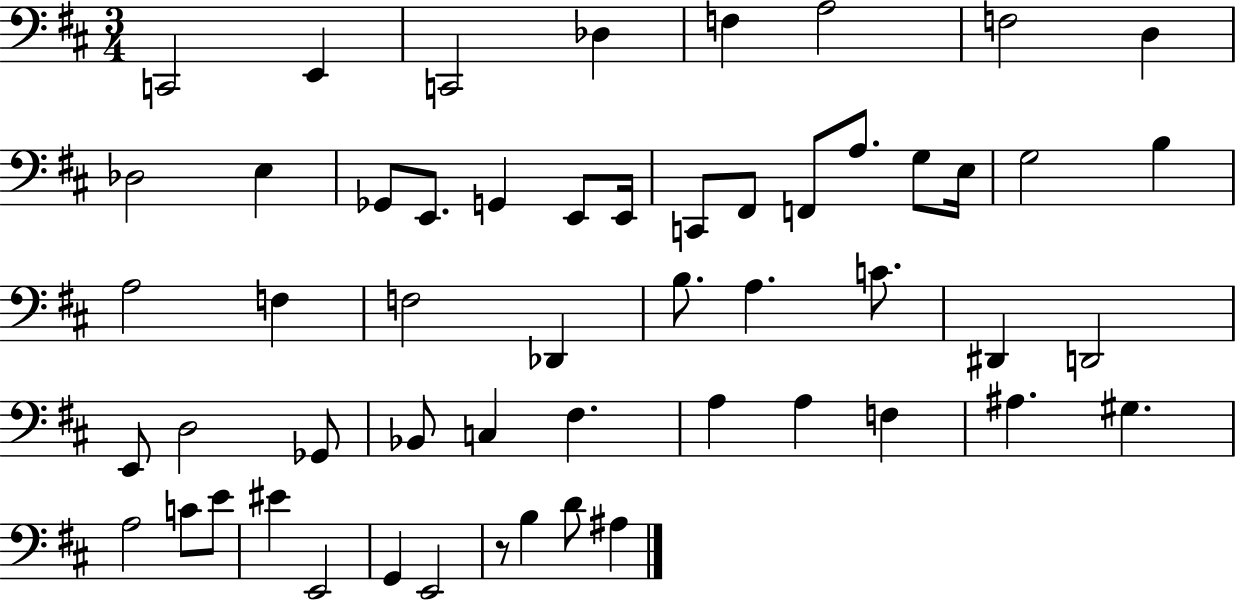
X:1
T:
M:3/4
L:1/8
K:D clef=bass
=C,,4 E,,2 | =C,,4 _D,2 | =F,2 A,4 | =F,4 D,2 |
_D,4 E,2 | _G,, E,,3/2 =G,,2 E,, E,,/2 | =C,, F,, =F,, A,3/2 G, E,/2 | G,4 B,2 |
A,4 =F,2 | =F,4 _D,,2 | B,3/2 A,3 =C3/2 | ^D,,2 =D,,4 |
E,, D,4 _G,, | _B,, =C,2 F,3 | A,2 A,2 =F,2 | ^A,3 ^G,3 |
A,4 =C E | ^E2 =E,,4 | G,,2 E,,4 | z B,2 D ^A,2 |]